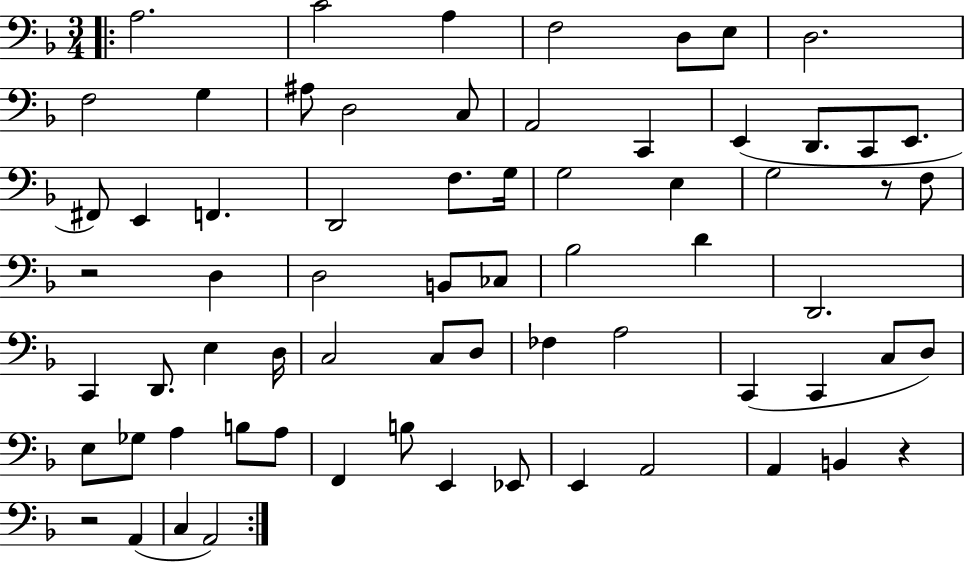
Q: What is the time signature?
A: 3/4